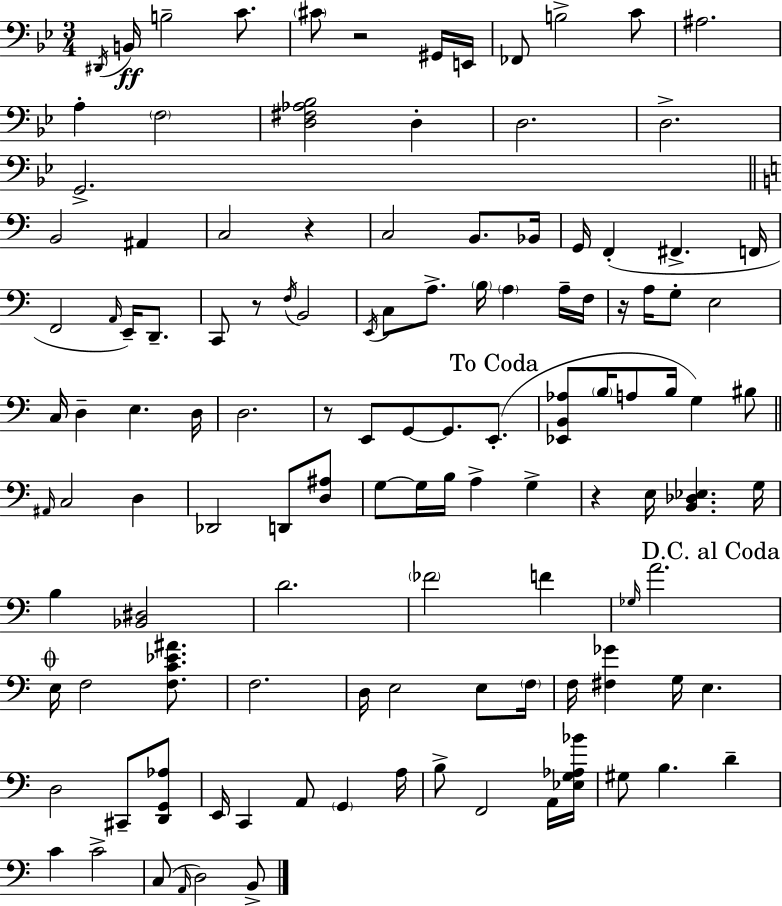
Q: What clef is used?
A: bass